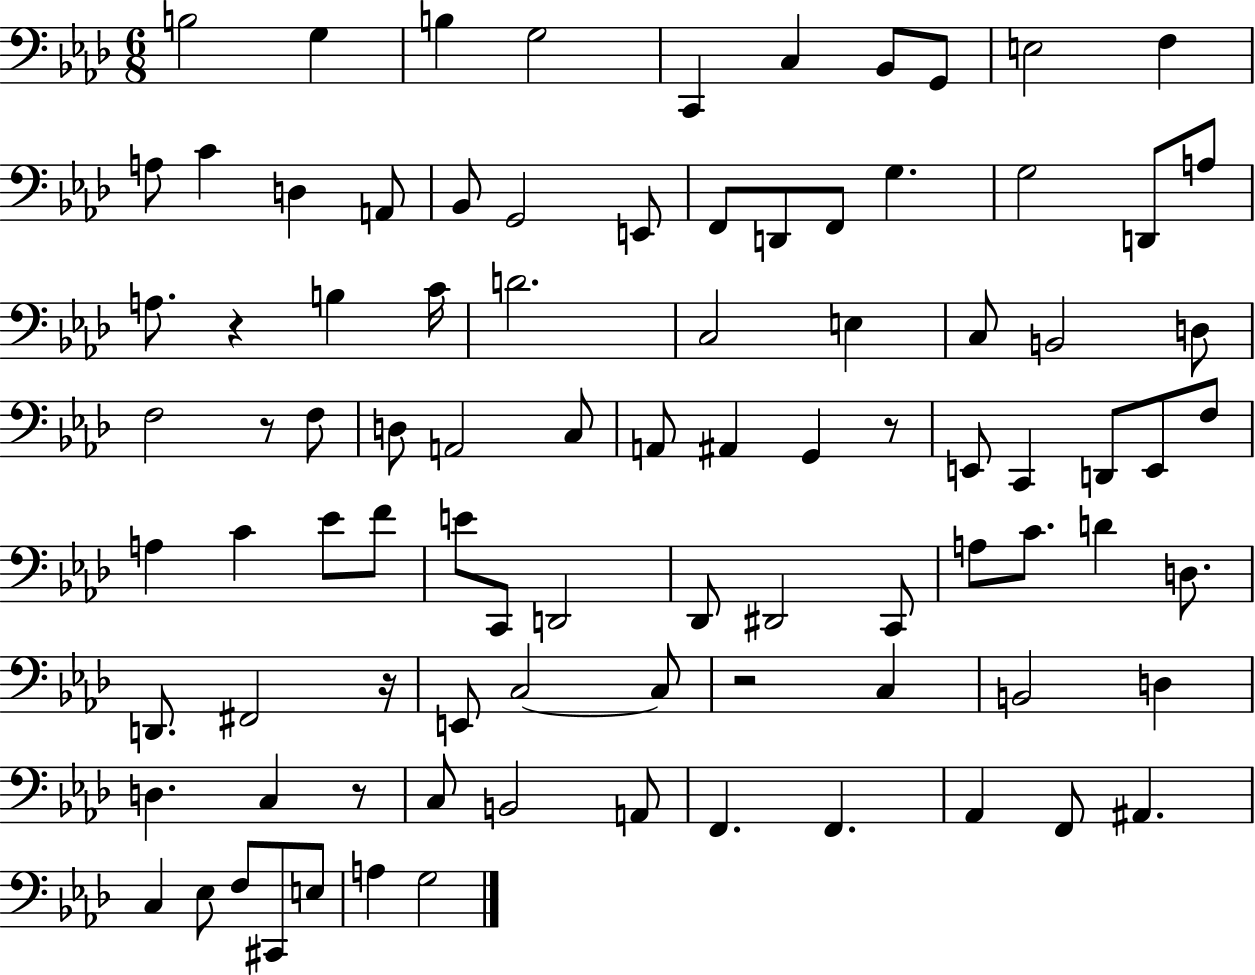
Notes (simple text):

B3/h G3/q B3/q G3/h C2/q C3/q Bb2/e G2/e E3/h F3/q A3/e C4/q D3/q A2/e Bb2/e G2/h E2/e F2/e D2/e F2/e G3/q. G3/h D2/e A3/e A3/e. R/q B3/q C4/s D4/h. C3/h E3/q C3/e B2/h D3/e F3/h R/e F3/e D3/e A2/h C3/e A2/e A#2/q G2/q R/e E2/e C2/q D2/e E2/e F3/e A3/q C4/q Eb4/e F4/e E4/e C2/e D2/h Db2/e D#2/h C2/e A3/e C4/e. D4/q D3/e. D2/e. F#2/h R/s E2/e C3/h C3/e R/h C3/q B2/h D3/q D3/q. C3/q R/e C3/e B2/h A2/e F2/q. F2/q. Ab2/q F2/e A#2/q. C3/q Eb3/e F3/e C#2/e E3/e A3/q G3/h